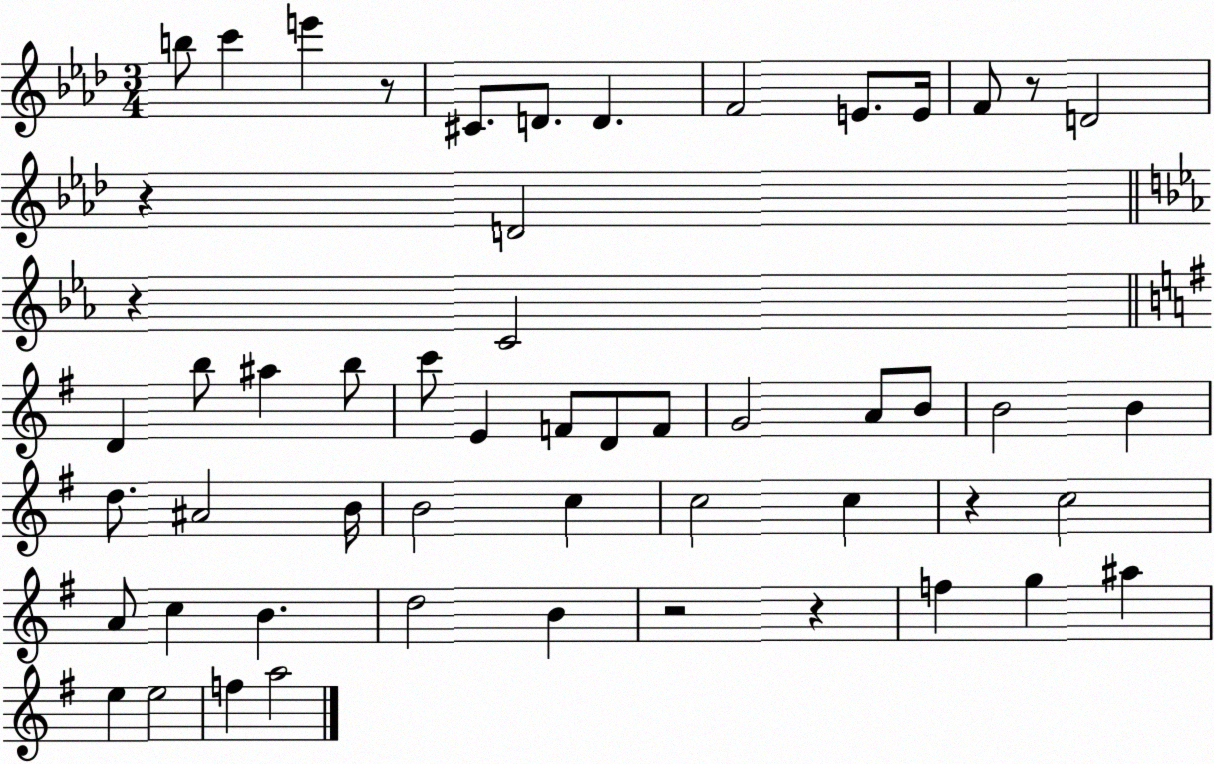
X:1
T:
M:3/4
L:1/8
K:Ab
=b c'2 =e'2 z | ^C3/2 =D3/2 =D3 | F4 =E3/2 =E/2 | F z =D4 |
z2 =D4 ||
K:Cm
z2 C4 ||
K:G
D2 b ^a2 b | c' E2 =F D =F | G4 A B | B4 B2 |
d3/2 ^A4 B/2 | B4 c2 | c4 c2 | z2 c4 |
A c2 B3 | d4 B2 | z4 z2 | =f2 g2 ^a2 |
e2 e4 | =f2 a4 |]